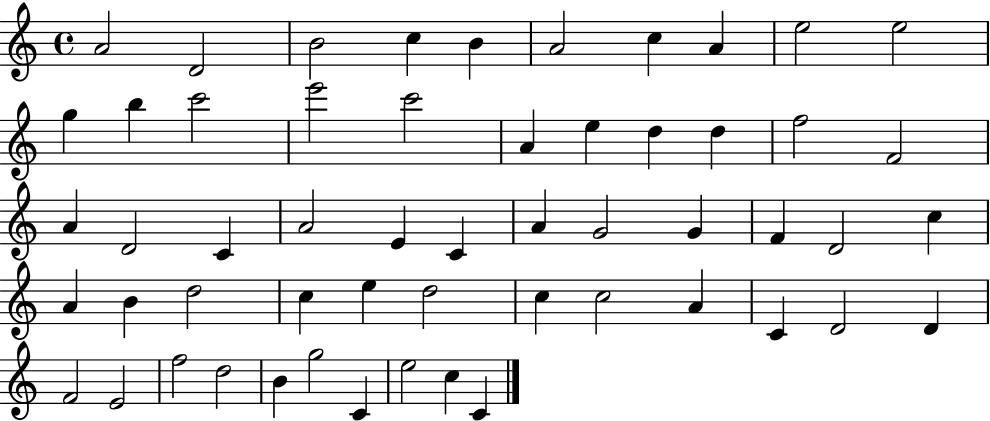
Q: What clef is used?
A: treble